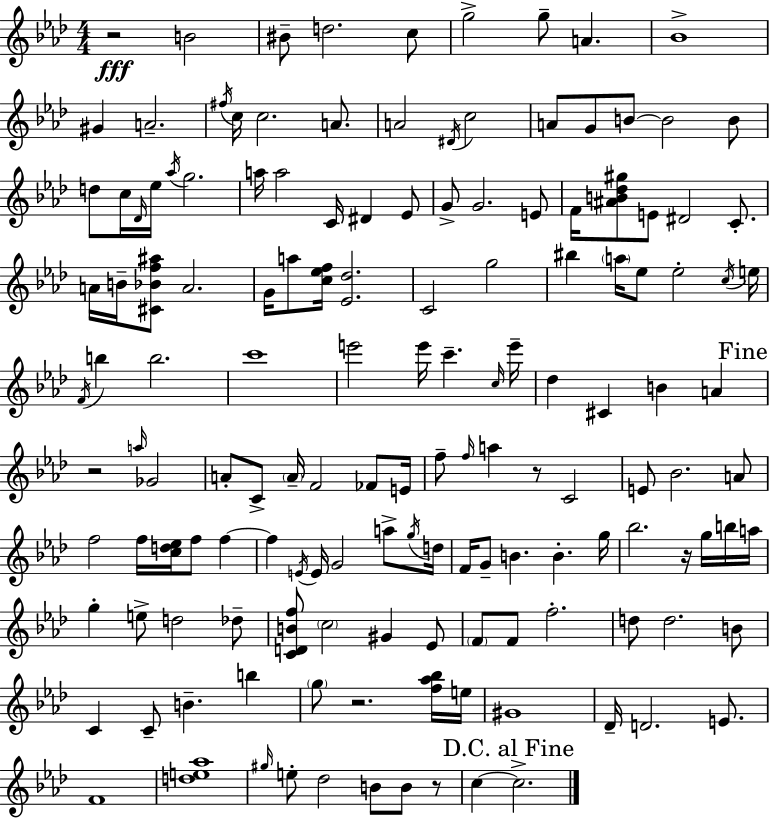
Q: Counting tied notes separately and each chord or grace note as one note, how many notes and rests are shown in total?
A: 146